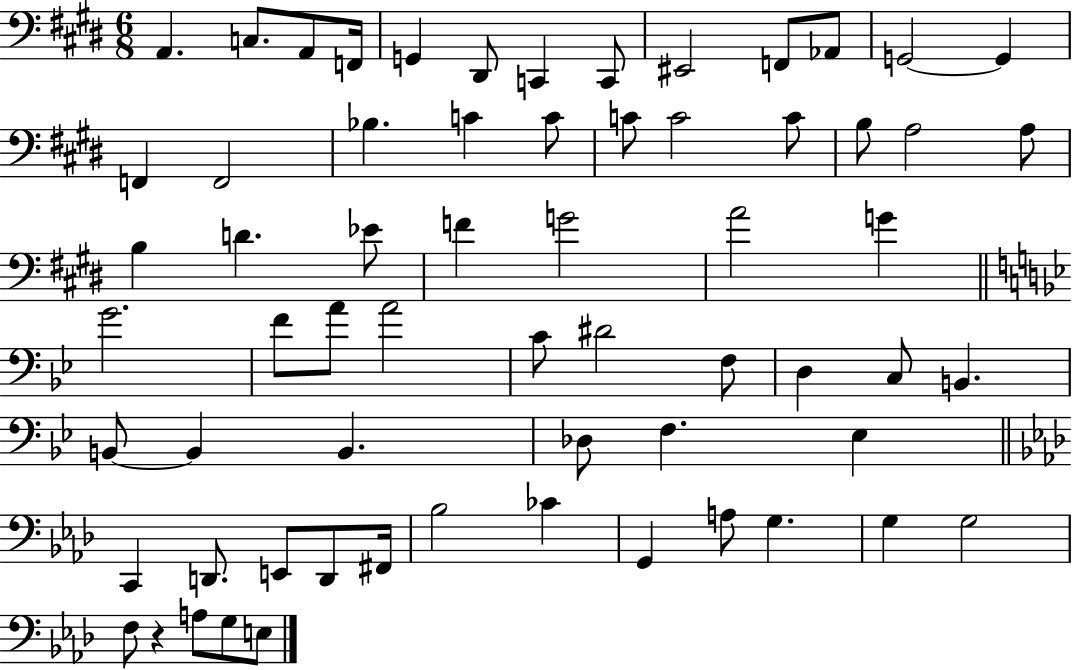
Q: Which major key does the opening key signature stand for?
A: E major